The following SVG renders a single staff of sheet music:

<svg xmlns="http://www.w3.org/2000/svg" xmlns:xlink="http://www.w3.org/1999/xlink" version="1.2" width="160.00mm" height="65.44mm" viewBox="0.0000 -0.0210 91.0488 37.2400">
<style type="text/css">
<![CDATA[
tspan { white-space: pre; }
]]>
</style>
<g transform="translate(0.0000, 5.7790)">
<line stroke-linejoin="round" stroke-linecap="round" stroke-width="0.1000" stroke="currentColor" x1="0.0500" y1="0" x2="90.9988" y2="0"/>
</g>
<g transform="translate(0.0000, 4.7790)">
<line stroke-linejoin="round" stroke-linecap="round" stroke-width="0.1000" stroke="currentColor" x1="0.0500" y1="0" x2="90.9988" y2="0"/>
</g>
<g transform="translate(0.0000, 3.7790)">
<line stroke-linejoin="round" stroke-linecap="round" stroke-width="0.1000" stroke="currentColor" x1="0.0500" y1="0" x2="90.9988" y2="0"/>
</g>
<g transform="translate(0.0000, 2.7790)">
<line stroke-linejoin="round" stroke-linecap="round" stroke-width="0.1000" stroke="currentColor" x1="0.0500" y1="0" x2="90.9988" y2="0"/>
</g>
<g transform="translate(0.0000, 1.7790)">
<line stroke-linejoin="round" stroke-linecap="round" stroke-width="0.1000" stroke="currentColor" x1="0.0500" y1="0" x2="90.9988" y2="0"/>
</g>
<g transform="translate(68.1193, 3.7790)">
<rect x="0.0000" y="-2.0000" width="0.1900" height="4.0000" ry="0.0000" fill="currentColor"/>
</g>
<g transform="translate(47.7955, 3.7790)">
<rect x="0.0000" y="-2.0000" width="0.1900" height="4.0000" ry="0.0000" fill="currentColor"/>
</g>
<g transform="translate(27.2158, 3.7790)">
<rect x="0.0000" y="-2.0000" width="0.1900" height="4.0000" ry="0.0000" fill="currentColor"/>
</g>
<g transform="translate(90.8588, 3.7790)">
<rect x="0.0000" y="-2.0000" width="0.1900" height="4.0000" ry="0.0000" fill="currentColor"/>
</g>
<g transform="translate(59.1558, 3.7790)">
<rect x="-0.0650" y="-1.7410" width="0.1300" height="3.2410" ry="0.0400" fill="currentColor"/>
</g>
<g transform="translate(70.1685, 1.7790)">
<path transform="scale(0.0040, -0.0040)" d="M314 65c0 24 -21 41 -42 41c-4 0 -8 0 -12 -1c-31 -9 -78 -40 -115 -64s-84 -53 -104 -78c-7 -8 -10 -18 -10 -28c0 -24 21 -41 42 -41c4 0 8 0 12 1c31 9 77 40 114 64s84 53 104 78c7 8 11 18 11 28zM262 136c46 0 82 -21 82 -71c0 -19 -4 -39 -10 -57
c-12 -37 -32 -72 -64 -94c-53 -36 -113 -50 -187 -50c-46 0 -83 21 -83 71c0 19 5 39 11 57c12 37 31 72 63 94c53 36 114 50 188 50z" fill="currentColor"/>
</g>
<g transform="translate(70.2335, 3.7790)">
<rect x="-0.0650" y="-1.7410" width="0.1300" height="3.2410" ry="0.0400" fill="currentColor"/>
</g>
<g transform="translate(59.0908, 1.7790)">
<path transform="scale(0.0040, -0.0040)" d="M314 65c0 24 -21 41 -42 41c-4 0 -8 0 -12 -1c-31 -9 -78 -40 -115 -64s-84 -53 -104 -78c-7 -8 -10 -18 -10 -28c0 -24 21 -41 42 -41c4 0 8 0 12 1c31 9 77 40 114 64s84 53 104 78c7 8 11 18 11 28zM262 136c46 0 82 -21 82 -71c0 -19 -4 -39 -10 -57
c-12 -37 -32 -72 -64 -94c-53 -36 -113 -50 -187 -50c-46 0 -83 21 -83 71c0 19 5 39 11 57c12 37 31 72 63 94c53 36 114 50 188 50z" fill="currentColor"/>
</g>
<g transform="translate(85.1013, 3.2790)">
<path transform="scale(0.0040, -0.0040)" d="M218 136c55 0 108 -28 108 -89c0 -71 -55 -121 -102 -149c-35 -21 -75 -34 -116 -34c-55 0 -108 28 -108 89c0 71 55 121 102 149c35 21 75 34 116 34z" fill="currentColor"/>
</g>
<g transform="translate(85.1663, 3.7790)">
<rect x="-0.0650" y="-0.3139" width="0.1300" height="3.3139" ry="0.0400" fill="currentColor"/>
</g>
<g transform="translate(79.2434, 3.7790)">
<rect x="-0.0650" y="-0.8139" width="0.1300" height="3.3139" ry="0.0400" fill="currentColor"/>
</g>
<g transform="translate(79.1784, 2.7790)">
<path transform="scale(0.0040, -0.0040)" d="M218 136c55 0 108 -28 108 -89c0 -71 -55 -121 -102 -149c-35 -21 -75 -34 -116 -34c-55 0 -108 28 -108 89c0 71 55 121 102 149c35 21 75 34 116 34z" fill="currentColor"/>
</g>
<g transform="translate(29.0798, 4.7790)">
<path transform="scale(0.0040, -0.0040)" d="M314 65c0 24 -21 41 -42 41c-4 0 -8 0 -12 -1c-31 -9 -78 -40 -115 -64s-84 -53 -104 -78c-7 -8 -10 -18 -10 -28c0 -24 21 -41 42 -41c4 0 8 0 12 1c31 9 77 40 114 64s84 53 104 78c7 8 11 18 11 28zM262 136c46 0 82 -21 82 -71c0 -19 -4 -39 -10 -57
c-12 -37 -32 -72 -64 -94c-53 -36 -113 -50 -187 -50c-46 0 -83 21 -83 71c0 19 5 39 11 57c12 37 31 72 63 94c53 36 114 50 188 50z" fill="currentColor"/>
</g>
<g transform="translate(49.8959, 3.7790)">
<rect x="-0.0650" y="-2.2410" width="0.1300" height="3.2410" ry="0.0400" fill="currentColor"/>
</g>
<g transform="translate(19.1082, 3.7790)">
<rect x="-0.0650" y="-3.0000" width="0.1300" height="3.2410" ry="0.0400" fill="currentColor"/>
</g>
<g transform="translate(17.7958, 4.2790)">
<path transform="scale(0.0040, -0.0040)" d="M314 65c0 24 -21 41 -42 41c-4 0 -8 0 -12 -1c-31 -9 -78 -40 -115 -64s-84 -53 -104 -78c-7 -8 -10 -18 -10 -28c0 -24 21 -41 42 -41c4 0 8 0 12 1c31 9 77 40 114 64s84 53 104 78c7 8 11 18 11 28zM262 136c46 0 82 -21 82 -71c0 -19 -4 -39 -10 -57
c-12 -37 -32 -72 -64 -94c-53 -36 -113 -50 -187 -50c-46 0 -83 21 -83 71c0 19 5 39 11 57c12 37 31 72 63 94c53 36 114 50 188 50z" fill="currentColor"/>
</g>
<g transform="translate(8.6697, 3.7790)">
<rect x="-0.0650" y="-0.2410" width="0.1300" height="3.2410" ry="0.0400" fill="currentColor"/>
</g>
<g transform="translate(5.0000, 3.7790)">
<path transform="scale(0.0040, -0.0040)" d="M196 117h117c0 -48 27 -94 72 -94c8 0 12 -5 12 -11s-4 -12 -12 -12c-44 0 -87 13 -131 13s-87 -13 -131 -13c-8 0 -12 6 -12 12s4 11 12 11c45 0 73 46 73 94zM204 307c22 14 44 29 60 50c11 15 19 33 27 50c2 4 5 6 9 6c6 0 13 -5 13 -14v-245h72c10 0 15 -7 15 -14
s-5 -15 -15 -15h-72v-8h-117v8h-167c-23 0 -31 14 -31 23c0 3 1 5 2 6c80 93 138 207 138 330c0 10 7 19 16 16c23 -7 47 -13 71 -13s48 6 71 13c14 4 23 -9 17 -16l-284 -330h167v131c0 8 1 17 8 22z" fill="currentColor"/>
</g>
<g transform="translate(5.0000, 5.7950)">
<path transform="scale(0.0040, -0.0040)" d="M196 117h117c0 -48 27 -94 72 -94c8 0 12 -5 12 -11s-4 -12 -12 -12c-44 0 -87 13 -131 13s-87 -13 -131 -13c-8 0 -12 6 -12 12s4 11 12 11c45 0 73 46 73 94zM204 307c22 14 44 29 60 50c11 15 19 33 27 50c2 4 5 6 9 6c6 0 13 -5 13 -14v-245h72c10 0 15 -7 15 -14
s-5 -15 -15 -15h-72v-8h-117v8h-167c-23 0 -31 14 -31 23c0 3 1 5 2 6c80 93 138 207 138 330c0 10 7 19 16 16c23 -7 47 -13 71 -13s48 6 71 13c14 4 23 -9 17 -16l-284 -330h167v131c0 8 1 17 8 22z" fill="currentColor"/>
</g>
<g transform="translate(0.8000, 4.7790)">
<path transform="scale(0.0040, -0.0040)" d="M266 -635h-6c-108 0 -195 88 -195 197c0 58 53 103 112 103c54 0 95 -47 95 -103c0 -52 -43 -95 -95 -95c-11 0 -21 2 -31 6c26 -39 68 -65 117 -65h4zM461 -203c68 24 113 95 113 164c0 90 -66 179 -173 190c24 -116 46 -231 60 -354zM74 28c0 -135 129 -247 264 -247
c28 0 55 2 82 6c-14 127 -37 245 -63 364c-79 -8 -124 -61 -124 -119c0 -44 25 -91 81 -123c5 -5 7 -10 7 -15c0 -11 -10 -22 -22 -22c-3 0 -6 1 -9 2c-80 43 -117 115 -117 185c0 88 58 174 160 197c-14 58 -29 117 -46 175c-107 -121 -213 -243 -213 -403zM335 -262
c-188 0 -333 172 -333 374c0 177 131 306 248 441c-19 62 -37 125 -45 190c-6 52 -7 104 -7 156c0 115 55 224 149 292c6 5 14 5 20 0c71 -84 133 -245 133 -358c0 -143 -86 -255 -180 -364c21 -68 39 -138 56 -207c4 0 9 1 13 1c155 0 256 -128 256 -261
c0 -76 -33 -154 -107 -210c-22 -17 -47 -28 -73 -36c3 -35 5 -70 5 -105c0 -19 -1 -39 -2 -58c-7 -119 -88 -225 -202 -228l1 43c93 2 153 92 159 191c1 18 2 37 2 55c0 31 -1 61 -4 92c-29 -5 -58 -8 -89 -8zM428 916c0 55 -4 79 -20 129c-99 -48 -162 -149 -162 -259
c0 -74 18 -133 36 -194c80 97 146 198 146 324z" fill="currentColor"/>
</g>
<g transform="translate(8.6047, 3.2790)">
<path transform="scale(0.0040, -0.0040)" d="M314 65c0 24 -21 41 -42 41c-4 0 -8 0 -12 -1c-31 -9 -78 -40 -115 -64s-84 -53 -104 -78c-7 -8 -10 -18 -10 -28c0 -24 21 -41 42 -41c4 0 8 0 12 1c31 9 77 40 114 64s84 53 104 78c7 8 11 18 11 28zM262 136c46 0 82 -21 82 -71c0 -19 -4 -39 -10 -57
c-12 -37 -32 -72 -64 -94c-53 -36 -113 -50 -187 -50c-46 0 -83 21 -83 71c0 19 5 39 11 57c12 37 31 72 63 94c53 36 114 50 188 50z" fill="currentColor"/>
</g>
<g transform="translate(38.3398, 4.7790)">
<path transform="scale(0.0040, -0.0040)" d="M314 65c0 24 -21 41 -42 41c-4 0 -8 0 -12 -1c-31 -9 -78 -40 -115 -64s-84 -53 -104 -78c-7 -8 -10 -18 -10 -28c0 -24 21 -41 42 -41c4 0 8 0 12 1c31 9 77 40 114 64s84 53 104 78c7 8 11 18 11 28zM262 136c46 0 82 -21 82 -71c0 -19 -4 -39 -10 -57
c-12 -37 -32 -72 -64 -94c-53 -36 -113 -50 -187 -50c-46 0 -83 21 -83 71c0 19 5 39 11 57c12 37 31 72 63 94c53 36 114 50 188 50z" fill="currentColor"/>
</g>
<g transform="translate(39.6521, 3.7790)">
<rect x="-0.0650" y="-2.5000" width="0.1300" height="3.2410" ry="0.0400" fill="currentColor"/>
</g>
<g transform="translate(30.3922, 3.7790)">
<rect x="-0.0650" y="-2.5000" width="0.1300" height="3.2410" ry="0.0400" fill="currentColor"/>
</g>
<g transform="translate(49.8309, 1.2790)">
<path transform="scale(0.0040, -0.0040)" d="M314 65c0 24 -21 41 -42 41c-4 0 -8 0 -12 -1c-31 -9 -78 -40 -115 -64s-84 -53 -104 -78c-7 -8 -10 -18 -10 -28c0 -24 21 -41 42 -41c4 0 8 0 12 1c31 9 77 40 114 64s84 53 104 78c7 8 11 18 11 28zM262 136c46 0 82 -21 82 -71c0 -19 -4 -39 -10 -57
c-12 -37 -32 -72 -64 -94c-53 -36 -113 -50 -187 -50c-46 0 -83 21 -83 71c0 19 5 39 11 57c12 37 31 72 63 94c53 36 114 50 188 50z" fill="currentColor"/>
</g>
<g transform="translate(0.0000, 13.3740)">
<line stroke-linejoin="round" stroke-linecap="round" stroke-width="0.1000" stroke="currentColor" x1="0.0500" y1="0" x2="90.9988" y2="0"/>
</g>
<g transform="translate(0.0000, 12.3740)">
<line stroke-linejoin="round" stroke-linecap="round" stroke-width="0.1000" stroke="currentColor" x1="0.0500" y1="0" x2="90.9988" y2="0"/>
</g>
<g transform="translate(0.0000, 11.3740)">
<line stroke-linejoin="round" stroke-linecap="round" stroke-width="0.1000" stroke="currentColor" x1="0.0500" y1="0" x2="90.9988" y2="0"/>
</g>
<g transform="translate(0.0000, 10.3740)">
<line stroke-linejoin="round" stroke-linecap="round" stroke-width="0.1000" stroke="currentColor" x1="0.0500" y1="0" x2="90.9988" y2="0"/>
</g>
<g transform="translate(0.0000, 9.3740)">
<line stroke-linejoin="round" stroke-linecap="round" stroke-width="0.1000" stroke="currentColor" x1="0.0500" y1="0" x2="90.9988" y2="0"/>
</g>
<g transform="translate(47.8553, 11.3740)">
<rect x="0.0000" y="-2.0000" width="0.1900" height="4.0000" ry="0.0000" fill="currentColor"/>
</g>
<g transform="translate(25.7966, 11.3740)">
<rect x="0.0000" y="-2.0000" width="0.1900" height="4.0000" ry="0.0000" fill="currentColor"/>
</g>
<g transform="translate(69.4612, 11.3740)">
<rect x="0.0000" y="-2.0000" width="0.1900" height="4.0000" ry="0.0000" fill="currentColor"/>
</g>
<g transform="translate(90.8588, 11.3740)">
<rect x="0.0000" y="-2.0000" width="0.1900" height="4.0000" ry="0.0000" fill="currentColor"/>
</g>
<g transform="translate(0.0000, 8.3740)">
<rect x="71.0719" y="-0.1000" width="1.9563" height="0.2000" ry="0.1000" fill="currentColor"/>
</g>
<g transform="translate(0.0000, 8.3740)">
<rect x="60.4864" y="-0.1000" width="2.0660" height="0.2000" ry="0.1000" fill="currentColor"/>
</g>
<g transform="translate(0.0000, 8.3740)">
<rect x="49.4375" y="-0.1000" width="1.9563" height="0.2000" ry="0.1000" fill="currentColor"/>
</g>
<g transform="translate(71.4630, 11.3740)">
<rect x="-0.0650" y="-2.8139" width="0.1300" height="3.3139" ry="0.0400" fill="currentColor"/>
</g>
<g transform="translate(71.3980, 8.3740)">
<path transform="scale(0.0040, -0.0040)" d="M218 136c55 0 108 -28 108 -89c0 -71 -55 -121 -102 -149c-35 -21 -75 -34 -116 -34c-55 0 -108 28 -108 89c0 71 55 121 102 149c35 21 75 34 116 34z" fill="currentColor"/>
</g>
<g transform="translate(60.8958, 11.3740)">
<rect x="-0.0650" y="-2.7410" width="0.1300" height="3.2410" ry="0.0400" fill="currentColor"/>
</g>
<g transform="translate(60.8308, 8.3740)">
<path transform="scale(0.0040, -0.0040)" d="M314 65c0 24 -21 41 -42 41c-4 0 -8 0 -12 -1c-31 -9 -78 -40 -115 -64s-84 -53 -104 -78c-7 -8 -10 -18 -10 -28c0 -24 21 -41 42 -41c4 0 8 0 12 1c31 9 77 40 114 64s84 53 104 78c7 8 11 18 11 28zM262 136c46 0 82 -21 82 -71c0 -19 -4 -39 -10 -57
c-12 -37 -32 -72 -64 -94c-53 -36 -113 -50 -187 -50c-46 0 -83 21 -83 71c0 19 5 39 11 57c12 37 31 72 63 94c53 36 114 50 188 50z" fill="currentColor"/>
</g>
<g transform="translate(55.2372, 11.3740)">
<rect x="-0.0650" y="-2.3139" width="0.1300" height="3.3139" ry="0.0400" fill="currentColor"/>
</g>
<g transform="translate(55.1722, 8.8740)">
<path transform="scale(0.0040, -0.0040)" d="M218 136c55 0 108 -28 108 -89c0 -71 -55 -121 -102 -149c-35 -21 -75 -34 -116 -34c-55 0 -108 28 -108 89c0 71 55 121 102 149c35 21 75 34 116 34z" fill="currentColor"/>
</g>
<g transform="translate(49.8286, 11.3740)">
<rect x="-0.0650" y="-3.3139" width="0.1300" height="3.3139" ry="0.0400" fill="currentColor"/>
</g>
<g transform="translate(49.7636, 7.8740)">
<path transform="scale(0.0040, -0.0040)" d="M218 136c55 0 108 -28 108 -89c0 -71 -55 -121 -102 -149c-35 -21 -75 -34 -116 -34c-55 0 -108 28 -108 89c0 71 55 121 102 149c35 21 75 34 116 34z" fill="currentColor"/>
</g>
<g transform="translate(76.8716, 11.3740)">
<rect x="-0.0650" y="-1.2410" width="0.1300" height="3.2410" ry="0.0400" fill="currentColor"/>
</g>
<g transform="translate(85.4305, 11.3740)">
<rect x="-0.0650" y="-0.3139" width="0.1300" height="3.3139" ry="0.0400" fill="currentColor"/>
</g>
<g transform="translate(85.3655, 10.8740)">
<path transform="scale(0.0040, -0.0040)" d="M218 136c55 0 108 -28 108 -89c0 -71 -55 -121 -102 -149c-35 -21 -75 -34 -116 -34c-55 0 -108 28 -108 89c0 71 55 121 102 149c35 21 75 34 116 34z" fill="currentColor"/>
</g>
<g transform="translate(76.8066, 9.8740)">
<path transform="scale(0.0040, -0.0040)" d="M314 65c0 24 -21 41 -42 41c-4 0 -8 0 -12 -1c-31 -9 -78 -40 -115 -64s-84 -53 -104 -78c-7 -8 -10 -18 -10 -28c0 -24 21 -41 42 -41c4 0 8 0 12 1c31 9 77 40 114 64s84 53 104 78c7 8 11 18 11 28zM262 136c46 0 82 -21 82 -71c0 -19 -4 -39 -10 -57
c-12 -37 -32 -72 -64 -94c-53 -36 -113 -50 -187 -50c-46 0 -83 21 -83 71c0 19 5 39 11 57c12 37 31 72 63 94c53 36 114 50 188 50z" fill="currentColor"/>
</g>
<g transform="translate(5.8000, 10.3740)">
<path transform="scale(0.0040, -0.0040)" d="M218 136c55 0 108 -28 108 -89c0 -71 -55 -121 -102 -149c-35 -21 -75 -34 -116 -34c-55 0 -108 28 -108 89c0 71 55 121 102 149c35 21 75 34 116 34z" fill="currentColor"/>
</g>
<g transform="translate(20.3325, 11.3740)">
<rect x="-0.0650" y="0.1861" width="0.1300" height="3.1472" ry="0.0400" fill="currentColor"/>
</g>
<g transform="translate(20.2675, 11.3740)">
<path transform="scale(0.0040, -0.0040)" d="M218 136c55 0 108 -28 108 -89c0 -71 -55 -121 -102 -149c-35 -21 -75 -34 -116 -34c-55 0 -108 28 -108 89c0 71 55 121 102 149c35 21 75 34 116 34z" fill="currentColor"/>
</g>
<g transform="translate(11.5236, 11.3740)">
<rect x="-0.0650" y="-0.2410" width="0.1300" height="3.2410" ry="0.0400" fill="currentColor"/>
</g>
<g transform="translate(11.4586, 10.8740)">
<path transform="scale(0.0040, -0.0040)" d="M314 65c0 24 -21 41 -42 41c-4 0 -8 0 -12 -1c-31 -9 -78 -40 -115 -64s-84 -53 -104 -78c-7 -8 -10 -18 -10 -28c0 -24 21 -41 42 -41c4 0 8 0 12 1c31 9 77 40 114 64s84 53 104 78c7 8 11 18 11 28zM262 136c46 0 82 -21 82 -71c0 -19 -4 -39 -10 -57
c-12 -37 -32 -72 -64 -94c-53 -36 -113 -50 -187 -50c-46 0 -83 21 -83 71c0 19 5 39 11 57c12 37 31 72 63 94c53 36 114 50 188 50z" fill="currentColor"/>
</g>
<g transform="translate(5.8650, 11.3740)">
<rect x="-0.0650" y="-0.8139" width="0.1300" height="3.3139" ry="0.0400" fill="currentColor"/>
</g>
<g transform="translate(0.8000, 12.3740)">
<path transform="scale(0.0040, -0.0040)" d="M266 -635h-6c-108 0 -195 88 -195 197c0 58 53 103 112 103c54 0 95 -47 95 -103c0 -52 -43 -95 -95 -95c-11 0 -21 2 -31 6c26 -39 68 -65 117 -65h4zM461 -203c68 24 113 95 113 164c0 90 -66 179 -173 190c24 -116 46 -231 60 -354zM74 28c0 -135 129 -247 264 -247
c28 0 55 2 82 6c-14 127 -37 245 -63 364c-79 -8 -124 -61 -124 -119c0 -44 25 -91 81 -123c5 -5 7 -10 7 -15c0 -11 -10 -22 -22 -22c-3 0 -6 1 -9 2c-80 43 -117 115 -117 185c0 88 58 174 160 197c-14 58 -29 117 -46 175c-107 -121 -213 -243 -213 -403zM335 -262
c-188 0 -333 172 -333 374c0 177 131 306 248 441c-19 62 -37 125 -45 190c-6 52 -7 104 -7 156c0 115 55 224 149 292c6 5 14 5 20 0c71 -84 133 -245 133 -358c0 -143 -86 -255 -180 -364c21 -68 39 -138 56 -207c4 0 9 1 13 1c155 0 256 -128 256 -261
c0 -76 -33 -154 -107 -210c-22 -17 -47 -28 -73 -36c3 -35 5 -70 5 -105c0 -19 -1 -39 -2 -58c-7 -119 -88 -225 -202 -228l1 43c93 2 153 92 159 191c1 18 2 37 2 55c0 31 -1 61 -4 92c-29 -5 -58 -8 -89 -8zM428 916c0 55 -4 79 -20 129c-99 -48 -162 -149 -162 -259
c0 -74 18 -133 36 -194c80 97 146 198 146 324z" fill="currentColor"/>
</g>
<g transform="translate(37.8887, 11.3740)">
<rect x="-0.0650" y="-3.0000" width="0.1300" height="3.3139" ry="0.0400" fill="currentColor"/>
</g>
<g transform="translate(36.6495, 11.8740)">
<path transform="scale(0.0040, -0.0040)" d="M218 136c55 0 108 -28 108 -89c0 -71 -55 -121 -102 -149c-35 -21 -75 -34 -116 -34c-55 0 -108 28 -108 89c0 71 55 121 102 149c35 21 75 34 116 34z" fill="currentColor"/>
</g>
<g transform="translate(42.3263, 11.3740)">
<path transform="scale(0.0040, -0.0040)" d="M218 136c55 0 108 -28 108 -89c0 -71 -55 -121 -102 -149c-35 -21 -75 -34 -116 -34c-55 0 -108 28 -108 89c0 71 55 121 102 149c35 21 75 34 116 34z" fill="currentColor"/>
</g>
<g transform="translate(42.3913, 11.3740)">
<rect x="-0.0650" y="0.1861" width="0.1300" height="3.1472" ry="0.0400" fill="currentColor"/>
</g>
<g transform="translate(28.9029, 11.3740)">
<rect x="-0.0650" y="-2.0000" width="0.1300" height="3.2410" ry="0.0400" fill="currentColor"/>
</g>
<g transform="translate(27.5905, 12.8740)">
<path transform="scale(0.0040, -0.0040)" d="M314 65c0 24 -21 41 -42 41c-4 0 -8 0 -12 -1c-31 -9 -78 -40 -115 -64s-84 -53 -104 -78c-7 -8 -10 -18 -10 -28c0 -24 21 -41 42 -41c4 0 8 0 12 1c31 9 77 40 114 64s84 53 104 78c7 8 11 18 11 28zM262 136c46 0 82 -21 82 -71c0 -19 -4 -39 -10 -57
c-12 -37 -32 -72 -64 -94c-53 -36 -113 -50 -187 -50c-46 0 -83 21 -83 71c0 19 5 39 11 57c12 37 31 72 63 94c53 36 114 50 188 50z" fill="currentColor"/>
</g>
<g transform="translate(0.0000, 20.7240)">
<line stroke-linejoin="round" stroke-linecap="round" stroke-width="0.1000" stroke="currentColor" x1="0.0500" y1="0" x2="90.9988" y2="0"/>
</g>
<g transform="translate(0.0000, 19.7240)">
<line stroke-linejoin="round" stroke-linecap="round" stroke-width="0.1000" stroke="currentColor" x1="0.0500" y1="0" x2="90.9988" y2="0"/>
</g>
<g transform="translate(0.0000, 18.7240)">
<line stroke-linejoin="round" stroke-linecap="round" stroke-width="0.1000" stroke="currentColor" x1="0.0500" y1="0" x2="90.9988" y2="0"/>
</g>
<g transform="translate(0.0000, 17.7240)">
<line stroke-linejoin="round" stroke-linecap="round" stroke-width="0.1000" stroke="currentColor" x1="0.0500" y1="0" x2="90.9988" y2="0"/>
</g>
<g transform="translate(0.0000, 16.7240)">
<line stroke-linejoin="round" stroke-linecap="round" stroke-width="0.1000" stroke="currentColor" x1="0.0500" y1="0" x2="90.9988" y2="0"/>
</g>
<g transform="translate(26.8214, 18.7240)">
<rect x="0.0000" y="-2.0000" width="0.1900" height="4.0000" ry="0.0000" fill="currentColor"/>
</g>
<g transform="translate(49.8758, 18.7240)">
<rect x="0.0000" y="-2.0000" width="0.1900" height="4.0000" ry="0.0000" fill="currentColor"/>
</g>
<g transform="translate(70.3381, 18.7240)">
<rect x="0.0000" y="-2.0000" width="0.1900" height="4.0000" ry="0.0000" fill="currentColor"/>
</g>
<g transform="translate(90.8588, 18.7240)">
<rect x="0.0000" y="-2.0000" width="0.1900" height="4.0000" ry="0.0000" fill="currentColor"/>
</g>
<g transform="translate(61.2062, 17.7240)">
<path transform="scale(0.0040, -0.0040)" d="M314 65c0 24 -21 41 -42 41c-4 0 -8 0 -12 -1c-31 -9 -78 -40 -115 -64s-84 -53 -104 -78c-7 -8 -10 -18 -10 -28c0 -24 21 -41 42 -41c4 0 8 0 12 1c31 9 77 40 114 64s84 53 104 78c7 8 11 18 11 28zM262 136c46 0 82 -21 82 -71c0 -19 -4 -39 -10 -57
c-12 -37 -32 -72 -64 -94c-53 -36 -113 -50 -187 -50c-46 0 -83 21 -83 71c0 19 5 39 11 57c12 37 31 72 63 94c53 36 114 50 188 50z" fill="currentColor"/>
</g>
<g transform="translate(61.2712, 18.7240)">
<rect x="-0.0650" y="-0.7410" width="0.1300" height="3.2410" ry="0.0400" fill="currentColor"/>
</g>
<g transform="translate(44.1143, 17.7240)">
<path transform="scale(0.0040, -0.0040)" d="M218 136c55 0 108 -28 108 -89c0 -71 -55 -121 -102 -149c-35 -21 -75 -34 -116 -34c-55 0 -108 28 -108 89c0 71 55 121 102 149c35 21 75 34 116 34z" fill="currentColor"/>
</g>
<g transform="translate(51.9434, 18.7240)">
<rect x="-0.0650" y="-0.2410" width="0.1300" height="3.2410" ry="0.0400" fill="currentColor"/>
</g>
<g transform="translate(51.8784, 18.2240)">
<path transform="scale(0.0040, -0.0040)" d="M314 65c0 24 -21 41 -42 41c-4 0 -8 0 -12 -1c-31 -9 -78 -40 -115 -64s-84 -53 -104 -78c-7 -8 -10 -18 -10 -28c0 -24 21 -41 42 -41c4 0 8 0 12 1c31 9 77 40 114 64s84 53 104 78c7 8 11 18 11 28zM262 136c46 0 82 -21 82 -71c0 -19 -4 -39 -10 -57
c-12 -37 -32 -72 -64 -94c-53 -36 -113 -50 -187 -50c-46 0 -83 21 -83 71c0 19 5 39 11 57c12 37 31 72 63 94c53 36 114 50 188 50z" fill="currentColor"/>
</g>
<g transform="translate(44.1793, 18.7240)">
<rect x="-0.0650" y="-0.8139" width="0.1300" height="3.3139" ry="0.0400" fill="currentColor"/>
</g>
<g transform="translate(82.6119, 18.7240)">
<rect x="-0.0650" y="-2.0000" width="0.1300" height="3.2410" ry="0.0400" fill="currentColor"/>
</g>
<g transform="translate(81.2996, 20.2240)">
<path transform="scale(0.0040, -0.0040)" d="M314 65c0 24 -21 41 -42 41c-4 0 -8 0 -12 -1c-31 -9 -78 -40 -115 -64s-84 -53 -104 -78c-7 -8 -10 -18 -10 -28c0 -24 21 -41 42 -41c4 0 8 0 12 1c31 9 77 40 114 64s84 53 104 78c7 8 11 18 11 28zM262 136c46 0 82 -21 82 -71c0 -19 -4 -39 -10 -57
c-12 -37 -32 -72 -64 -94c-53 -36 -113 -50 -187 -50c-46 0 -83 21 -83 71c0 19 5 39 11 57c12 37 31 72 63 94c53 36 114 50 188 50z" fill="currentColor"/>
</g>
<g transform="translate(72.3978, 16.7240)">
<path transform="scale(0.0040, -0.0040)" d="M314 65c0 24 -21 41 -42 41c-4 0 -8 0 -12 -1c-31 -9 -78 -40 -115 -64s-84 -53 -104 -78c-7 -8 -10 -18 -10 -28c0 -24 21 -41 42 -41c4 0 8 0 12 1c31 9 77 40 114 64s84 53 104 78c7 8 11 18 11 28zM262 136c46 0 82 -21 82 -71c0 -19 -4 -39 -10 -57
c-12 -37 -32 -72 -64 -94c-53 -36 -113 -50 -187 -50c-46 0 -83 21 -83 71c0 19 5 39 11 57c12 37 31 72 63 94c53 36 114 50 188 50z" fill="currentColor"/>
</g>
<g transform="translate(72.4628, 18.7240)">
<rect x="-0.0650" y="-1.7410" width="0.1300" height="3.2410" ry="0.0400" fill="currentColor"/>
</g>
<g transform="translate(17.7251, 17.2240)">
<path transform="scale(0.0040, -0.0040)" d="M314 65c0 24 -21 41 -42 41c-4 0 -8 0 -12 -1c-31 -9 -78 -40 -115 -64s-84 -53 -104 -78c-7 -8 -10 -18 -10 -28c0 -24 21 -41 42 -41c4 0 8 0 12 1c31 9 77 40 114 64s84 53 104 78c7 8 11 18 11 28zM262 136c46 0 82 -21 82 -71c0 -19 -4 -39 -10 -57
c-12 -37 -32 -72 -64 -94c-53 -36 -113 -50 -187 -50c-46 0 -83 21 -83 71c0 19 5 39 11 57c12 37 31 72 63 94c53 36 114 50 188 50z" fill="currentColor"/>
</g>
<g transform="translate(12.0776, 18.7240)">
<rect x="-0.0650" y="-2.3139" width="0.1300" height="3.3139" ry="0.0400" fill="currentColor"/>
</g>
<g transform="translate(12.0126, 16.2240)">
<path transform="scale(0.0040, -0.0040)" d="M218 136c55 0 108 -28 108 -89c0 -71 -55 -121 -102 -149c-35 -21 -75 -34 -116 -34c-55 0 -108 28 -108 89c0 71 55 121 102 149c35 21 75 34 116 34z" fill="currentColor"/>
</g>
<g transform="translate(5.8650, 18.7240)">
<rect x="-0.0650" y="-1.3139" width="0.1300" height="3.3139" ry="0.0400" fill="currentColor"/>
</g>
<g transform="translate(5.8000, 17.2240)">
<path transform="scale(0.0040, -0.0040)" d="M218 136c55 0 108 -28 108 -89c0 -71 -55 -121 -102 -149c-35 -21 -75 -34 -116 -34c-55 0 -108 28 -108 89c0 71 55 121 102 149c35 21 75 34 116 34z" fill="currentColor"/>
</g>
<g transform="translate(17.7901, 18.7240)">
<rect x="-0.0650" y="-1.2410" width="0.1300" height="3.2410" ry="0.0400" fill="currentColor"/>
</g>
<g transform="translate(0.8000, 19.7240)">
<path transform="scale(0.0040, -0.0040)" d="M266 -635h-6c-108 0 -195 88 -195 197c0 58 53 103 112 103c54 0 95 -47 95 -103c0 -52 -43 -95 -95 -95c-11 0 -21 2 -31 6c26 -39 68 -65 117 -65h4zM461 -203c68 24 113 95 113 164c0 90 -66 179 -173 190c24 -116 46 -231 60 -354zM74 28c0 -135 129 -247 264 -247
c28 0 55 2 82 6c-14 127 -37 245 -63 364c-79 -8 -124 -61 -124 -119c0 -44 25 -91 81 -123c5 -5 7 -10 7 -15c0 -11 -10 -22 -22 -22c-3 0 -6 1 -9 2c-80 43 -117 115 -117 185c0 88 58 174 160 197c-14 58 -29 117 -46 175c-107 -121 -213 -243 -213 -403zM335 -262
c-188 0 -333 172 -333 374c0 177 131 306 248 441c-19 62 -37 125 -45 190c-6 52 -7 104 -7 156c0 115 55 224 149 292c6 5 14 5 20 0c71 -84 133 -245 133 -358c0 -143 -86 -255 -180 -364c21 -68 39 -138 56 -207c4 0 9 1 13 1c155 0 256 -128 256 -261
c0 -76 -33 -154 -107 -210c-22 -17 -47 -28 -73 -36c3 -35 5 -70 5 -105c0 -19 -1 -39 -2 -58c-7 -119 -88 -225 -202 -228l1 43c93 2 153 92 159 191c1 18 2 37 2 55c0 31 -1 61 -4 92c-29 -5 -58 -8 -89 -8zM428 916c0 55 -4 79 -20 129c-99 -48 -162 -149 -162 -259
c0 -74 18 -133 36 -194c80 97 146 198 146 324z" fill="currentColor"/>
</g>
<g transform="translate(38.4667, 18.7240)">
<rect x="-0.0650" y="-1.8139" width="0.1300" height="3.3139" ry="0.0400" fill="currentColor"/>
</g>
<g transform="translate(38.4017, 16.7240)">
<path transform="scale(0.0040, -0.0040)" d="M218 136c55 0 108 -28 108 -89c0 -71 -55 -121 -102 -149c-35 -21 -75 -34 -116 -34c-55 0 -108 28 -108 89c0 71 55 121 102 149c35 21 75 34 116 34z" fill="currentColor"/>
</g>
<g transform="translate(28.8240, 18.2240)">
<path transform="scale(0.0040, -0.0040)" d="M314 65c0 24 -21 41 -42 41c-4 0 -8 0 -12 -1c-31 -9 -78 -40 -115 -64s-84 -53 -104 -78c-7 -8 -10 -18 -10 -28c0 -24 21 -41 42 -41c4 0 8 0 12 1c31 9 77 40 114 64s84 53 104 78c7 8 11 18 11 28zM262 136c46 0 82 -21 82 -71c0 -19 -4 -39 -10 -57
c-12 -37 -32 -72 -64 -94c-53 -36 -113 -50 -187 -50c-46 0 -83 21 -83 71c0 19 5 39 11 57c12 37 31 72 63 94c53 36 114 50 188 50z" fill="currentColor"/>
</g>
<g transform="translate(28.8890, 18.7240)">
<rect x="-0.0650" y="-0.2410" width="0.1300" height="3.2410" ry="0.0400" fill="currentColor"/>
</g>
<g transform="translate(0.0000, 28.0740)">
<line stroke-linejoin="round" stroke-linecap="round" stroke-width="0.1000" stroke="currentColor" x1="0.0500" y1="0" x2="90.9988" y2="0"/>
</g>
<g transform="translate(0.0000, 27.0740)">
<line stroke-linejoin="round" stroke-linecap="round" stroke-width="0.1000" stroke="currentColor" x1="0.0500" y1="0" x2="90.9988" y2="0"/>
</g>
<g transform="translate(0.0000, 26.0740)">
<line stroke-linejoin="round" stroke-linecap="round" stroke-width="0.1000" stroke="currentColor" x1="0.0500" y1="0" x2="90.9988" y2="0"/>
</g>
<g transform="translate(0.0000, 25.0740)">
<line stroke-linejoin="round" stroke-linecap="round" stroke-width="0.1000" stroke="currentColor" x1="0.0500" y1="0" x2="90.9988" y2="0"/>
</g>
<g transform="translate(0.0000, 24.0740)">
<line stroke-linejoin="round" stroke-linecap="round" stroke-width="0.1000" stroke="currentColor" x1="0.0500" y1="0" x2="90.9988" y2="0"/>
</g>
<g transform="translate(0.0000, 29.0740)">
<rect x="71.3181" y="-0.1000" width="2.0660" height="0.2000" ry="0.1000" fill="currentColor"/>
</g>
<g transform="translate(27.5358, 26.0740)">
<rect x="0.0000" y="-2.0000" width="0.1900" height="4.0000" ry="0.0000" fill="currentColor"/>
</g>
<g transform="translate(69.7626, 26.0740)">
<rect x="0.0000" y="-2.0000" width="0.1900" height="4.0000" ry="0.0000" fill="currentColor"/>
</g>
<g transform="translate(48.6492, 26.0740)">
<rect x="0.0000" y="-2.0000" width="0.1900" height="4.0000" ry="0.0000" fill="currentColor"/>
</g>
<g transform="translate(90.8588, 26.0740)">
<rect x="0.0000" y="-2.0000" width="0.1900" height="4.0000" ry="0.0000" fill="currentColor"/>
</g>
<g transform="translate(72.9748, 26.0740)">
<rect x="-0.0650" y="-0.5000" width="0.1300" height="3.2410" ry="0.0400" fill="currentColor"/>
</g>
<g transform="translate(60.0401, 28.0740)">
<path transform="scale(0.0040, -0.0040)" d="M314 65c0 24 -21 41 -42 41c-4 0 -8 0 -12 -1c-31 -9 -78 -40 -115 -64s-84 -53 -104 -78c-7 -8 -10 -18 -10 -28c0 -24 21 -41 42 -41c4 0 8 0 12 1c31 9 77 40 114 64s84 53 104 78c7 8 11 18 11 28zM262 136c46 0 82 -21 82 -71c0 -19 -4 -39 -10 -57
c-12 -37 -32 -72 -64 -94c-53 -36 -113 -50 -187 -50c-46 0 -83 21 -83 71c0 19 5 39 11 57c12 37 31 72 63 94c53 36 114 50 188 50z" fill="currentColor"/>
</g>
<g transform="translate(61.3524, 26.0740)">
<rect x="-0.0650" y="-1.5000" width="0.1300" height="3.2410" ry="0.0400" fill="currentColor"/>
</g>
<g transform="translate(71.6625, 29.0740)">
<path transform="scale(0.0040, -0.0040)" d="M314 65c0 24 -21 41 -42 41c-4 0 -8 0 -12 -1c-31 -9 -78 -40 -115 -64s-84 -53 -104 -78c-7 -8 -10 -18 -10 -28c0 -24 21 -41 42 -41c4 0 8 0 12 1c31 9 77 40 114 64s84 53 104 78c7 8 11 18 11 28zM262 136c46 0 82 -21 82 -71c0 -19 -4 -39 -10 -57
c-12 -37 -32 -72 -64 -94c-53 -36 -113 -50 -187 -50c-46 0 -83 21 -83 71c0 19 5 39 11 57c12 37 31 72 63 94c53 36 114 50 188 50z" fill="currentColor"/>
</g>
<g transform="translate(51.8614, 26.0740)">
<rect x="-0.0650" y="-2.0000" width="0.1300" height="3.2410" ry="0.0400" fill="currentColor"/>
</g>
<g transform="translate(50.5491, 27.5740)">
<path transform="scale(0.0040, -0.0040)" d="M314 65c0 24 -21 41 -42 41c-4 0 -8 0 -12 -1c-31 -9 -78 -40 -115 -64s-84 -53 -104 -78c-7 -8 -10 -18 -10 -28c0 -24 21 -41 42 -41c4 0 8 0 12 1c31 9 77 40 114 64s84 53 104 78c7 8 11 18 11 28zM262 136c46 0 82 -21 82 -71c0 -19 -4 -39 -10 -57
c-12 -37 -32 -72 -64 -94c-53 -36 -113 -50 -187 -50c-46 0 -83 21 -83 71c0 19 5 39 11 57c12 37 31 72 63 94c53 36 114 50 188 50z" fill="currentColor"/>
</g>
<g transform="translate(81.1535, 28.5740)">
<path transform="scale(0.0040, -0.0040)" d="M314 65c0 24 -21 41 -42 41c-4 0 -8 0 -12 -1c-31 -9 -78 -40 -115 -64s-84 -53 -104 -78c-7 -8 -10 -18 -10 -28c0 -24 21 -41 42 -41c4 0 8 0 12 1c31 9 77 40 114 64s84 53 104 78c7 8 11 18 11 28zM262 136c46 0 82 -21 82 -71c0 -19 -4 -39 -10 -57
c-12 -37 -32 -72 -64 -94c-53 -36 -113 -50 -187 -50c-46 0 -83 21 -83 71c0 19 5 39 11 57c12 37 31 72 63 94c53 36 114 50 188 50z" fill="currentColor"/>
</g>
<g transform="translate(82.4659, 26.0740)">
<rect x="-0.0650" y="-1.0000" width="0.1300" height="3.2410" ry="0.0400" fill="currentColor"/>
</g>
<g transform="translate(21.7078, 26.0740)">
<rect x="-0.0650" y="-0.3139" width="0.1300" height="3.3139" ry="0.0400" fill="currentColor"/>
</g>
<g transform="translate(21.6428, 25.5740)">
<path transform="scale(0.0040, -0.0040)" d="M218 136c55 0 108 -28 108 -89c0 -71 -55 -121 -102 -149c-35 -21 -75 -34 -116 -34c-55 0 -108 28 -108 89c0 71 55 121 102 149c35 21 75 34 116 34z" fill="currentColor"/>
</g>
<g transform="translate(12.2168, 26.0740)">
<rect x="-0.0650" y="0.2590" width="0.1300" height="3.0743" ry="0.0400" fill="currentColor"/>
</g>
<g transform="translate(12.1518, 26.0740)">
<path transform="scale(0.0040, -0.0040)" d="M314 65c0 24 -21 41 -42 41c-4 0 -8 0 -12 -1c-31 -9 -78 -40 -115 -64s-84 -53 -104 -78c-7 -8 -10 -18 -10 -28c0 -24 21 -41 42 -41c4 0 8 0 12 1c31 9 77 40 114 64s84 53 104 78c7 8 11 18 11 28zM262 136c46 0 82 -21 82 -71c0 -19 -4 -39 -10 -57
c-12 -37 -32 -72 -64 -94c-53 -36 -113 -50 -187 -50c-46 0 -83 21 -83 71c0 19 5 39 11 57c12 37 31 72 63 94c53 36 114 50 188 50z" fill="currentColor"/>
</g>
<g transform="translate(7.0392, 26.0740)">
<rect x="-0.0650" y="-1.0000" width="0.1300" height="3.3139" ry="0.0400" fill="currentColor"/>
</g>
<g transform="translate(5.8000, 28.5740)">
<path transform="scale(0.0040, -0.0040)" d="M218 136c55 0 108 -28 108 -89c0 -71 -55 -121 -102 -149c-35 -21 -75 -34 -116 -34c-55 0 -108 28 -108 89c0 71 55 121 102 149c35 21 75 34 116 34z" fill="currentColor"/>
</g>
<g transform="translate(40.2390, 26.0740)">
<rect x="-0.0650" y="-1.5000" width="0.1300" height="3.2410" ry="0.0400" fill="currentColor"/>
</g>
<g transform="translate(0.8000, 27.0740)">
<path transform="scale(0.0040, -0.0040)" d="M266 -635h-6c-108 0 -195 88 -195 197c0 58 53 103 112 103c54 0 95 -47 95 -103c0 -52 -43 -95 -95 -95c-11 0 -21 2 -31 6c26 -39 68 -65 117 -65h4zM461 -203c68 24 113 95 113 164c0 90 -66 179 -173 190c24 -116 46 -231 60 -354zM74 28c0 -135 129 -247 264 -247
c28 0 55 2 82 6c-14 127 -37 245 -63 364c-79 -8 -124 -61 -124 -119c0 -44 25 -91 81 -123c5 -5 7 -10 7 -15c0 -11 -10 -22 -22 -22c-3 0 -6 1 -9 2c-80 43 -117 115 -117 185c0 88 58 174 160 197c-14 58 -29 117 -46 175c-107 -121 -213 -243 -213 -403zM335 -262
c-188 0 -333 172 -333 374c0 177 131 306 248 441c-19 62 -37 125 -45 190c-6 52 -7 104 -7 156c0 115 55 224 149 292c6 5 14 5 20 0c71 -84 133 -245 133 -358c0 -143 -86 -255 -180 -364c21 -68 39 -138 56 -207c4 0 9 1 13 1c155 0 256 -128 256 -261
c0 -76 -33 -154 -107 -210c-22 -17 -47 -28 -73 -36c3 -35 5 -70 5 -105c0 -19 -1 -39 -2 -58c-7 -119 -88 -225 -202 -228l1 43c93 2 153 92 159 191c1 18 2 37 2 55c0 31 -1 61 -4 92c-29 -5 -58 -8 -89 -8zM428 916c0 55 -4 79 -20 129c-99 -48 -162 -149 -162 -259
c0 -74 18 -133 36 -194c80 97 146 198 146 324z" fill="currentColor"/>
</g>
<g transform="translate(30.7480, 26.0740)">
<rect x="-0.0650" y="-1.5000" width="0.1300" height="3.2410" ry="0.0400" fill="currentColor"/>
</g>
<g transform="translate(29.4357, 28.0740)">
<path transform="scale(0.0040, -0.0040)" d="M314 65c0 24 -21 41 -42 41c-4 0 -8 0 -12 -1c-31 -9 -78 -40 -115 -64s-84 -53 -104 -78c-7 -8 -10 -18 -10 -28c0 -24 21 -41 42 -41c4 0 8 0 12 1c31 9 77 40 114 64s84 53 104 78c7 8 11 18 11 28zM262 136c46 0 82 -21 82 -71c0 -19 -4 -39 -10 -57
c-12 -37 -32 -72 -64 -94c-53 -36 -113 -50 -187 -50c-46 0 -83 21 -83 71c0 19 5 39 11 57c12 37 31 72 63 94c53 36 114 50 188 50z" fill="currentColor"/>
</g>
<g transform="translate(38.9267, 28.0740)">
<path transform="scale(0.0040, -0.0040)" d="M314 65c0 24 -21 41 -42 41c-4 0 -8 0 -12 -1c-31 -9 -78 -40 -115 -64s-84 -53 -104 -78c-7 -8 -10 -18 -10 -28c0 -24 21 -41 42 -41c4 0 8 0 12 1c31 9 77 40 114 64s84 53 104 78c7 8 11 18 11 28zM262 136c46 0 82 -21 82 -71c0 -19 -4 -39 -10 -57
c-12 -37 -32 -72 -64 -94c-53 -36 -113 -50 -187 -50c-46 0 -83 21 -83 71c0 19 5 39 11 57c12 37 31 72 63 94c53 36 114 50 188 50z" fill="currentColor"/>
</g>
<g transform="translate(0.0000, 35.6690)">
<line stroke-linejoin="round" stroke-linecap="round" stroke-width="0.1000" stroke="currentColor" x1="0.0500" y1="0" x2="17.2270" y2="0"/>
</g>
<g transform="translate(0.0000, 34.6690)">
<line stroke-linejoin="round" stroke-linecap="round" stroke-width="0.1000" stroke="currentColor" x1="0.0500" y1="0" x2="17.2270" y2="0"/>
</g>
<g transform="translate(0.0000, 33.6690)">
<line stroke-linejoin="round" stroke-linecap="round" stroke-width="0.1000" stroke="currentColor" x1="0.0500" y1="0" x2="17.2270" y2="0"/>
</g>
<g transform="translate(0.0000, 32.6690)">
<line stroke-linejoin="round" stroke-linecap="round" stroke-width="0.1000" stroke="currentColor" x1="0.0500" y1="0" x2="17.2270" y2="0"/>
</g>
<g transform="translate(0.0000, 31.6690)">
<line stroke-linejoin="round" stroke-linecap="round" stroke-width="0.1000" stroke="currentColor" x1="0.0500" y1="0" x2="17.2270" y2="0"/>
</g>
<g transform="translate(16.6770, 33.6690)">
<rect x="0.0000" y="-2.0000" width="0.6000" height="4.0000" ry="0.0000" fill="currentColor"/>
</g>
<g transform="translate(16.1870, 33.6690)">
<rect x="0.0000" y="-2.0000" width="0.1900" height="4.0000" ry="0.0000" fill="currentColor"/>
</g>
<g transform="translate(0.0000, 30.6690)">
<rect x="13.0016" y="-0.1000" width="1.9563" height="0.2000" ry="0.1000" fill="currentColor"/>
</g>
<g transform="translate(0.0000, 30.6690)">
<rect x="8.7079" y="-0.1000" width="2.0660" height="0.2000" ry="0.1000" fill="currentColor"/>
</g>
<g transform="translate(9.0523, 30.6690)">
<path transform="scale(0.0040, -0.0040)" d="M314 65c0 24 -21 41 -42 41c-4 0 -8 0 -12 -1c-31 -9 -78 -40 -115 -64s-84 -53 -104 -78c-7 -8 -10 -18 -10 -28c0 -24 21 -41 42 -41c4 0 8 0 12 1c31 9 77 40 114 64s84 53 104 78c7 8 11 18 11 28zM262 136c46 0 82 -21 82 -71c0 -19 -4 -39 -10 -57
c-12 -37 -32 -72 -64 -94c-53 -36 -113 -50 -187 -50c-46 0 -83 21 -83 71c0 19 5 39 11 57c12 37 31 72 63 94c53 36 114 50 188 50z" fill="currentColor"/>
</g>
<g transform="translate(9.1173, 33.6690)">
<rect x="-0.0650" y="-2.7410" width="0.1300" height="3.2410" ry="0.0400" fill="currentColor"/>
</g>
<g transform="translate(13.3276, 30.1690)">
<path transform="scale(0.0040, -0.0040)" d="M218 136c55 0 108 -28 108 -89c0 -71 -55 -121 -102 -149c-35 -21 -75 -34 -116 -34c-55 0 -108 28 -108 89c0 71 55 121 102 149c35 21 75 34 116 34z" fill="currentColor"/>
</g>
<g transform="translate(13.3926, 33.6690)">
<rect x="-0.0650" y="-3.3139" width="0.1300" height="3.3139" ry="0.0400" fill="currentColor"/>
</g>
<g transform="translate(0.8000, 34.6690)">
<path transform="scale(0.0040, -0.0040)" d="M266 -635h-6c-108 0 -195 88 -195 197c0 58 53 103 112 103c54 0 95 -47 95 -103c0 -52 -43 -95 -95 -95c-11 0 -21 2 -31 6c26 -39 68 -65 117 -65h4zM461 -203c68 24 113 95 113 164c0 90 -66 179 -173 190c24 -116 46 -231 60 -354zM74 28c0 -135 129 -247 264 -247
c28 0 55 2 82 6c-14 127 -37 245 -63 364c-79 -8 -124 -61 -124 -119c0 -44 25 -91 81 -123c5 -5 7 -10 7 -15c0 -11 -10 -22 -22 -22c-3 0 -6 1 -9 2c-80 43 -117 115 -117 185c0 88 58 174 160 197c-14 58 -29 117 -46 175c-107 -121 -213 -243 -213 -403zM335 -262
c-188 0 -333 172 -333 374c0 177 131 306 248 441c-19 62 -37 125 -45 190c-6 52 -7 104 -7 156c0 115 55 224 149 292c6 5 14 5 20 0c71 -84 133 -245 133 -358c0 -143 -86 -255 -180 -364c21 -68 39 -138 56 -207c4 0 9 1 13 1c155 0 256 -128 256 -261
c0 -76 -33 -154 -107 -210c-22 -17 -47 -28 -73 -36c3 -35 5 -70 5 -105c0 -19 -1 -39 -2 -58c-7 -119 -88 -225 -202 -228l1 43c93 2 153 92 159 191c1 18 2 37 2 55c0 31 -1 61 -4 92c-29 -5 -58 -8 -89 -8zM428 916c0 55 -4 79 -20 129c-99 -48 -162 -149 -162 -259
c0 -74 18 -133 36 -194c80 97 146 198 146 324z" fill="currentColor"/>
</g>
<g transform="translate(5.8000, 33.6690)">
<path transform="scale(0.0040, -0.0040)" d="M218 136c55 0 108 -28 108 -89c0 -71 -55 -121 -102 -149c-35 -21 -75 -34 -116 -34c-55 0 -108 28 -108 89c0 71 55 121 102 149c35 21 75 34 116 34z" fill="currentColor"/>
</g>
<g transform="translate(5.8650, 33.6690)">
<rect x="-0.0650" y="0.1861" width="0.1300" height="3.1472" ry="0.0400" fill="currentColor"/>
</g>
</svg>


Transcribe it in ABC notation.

X:1
T:
M:4/4
L:1/8
K:C
c4 A4 | G4 G4 | g4 f4 | f4 d2 c2 |
d2 c4 B2 | F4 A2 B2 | b2 g2 a4 | a2 e4 c2 |
e2 g2 e4 | c4 f2 d2 | c4 d4 | f4 F4 |
D2 B4 c2 | E4 E4 | F4 E4 | C4 D4 |
B2 a4 b2 |]